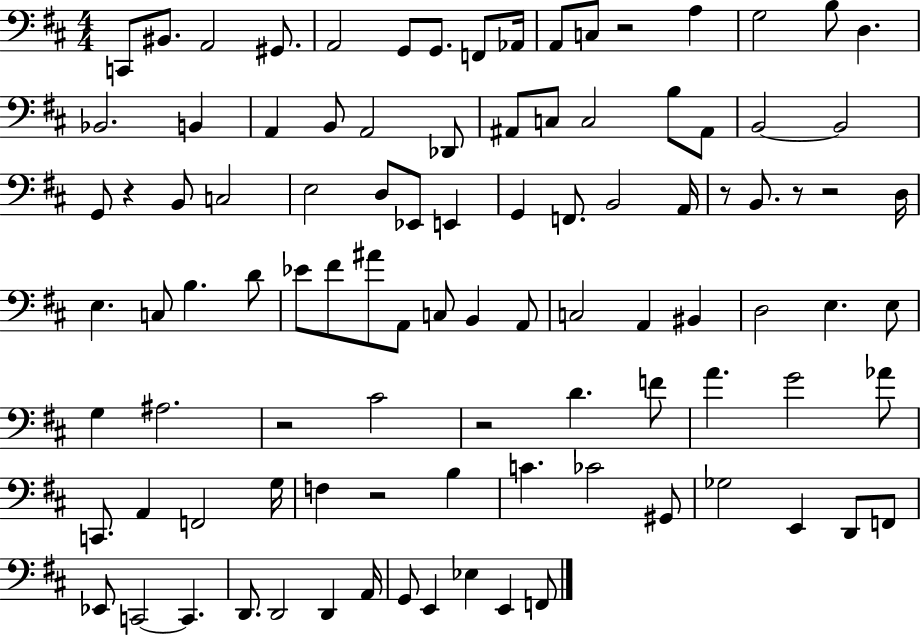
{
  \clef bass
  \numericTimeSignature
  \time 4/4
  \key d \major
  c,8 bis,8. a,2 gis,8. | a,2 g,8 g,8. f,8 aes,16 | a,8 c8 r2 a4 | g2 b8 d4. | \break bes,2. b,4 | a,4 b,8 a,2 des,8 | ais,8 c8 c2 b8 ais,8 | b,2~ b,2 | \break g,8 r4 b,8 c2 | e2 d8 ees,8 e,4 | g,4 f,8. b,2 a,16 | r8 b,8. r8 r2 d16 | \break e4. c8 b4. d'8 | ees'8 fis'8 ais'8 a,8 c8 b,4 a,8 | c2 a,4 bis,4 | d2 e4. e8 | \break g4 ais2. | r2 cis'2 | r2 d'4. f'8 | a'4. g'2 aes'8 | \break c,8. a,4 f,2 g16 | f4 r2 b4 | c'4. ces'2 gis,8 | ges2 e,4 d,8 f,8 | \break ees,8 c,2~ c,4. | d,8. d,2 d,4 a,16 | g,8 e,4 ees4 e,4 f,8 | \bar "|."
}